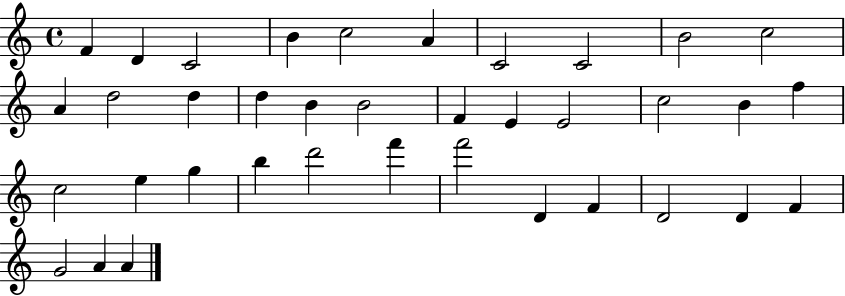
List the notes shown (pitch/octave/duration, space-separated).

F4/q D4/q C4/h B4/q C5/h A4/q C4/h C4/h B4/h C5/h A4/q D5/h D5/q D5/q B4/q B4/h F4/q E4/q E4/h C5/h B4/q F5/q C5/h E5/q G5/q B5/q D6/h F6/q F6/h D4/q F4/q D4/h D4/q F4/q G4/h A4/q A4/q